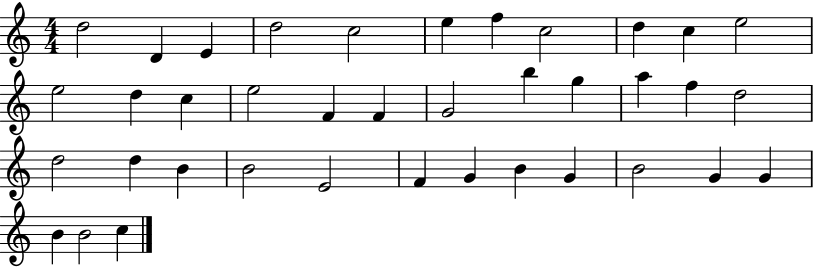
X:1
T:
M:4/4
L:1/8
K:C
d4 D2 E2 | d4 c4 | e2 f2 c4 | d2 c2 e4 |
e4 d2 c2 | e4 F2 F2 | G4 b2 g2 | a2 f2 d4 |
d4 d2 B2 | B4 E4 | F2 G2 B2 G2 | B4 G2 G2 |
B2 B4 c2 |]